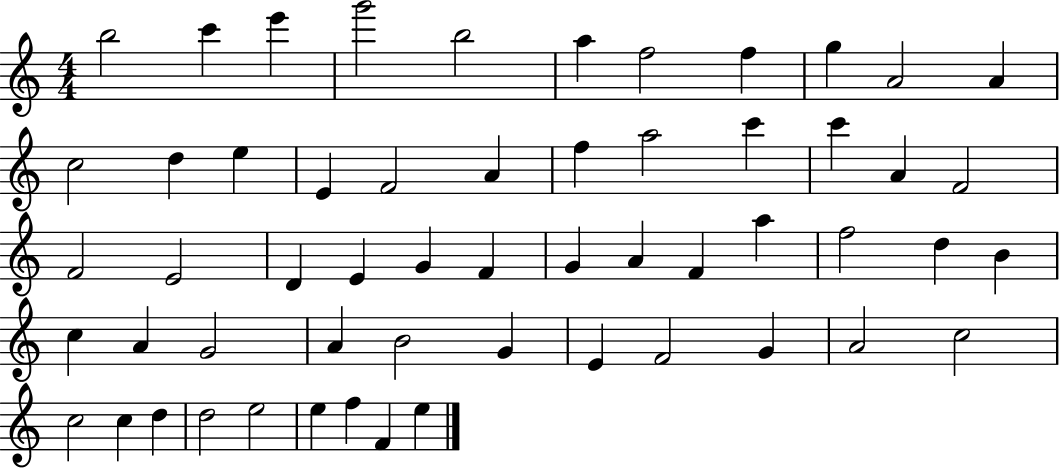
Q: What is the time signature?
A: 4/4